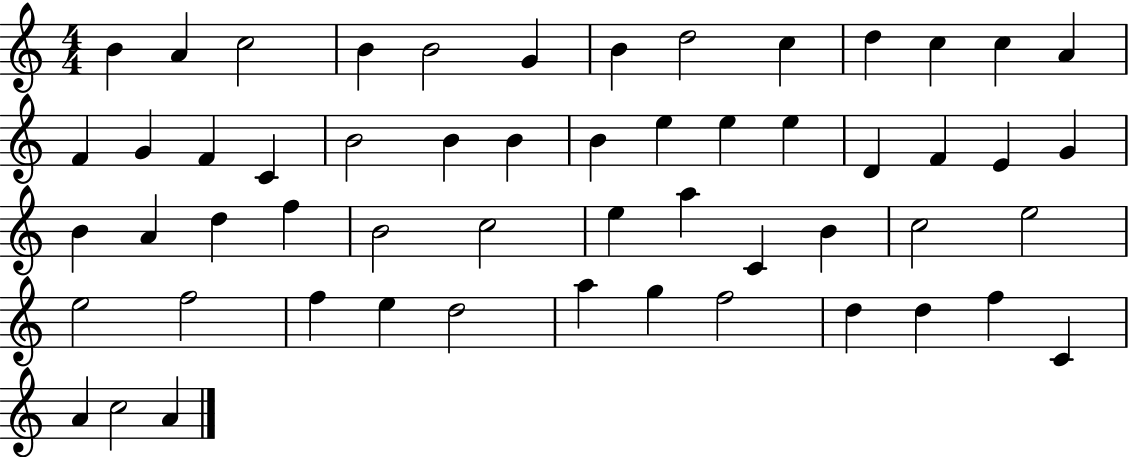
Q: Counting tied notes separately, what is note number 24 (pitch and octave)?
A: E5